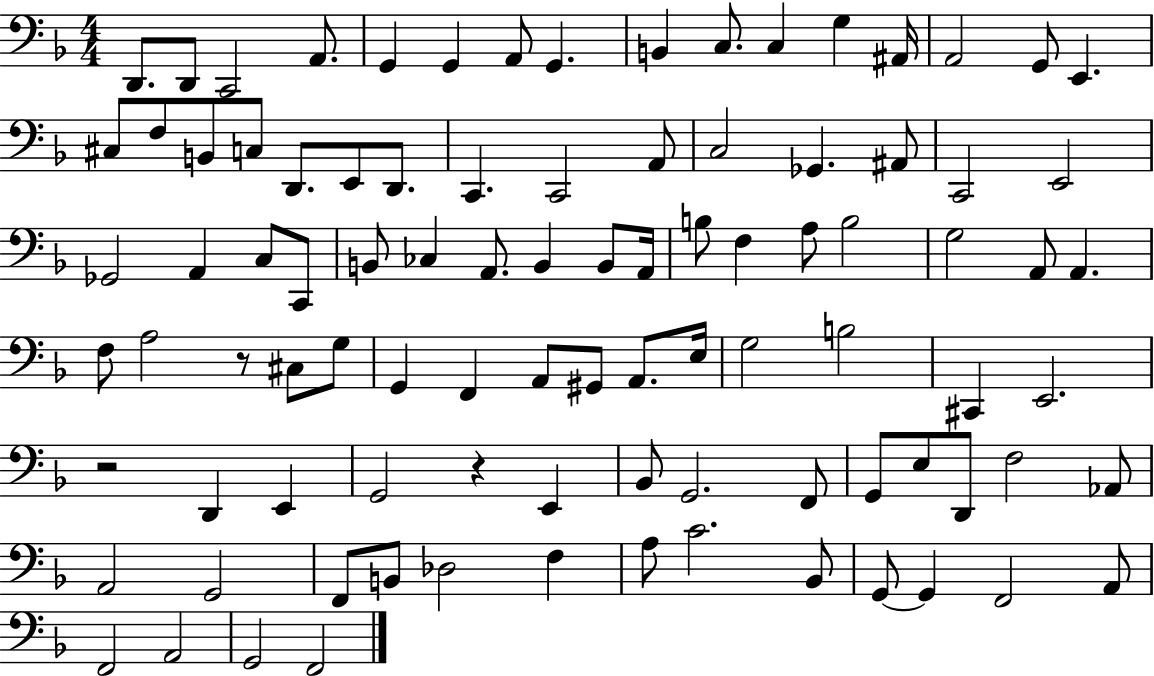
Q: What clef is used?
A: bass